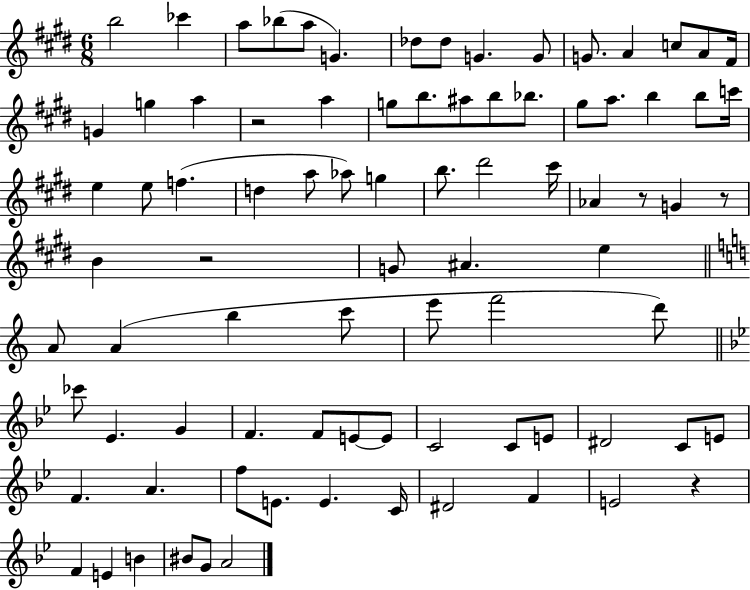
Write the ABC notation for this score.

X:1
T:
M:6/8
L:1/8
K:E
b4 _c'2 | a (_b a =G3) | _d _d =G3 =G | =G3/2 A2 =c A F/2 |
=G2 =g2 a2 | z4 a2 | =g b3/2 ^a b _b3/2 | g a3/2 b2 b =c'/2 |
e2 e (=f3 | =d2 a _a) =g2 | b3/2 d'4 c'/2 | _A2 z =G2 z |
B2 z4 | =G ^A3 e2 ||
K:C
A (A2 b2 c' | e' f'4 d') ||
K:Bb
_c' E3 G2 | F3 F =E- =E | C4 C =E | ^D4 C =E |
F3 A3 | f =E3/2 =E3 C/2 | ^D4 F2 | =E4 z2 |
F2 =E2 =B2 | ^B G A4 |]